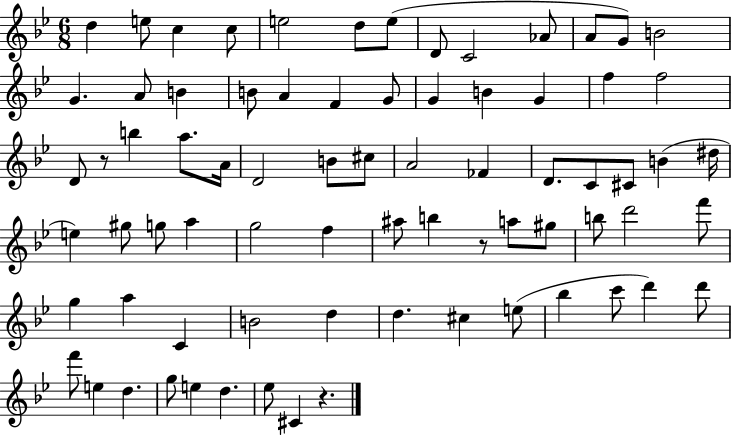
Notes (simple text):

D5/q E5/e C5/q C5/e E5/h D5/e E5/e D4/e C4/h Ab4/e A4/e G4/e B4/h G4/q. A4/e B4/q B4/e A4/q F4/q G4/e G4/q B4/q G4/q F5/q F5/h D4/e R/e B5/q A5/e. A4/s D4/h B4/e C#5/e A4/h Fb4/q D4/e. C4/e C#4/e B4/q D#5/s E5/q G#5/e G5/e A5/q G5/h F5/q A#5/e B5/q R/e A5/e G#5/e B5/e D6/h F6/e G5/q A5/q C4/q B4/h D5/q D5/q. C#5/q E5/e Bb5/q C6/e D6/q D6/e F6/e E5/q D5/q. G5/e E5/q D5/q. Eb5/e C#4/q R/q.